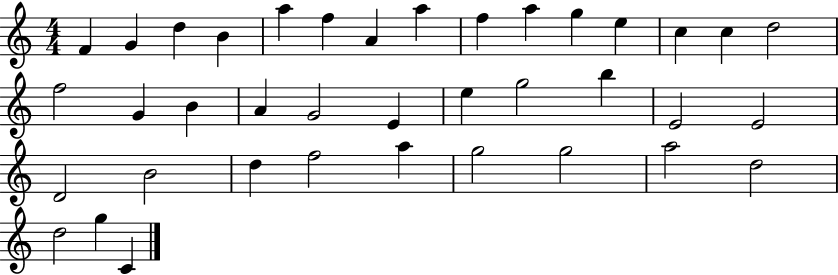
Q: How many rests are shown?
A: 0